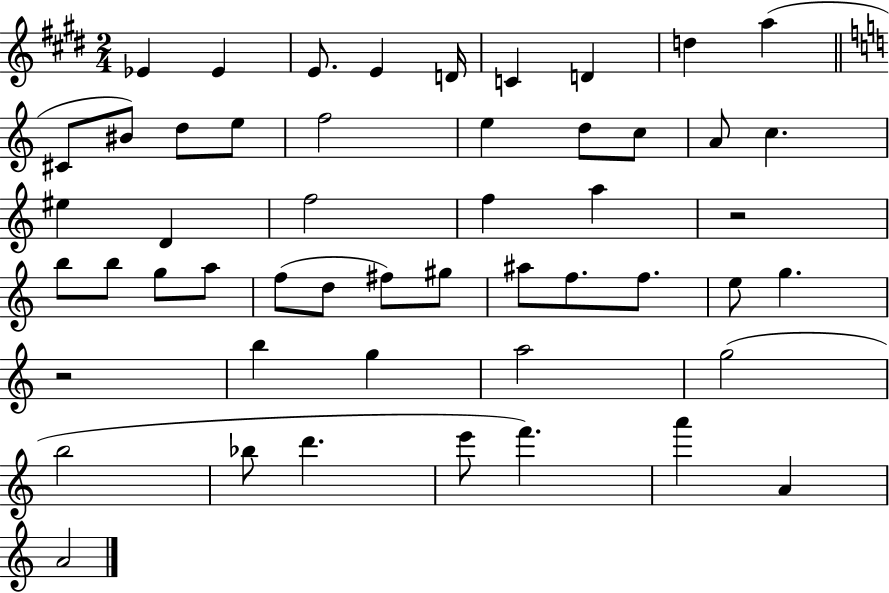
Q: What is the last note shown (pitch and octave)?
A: A4